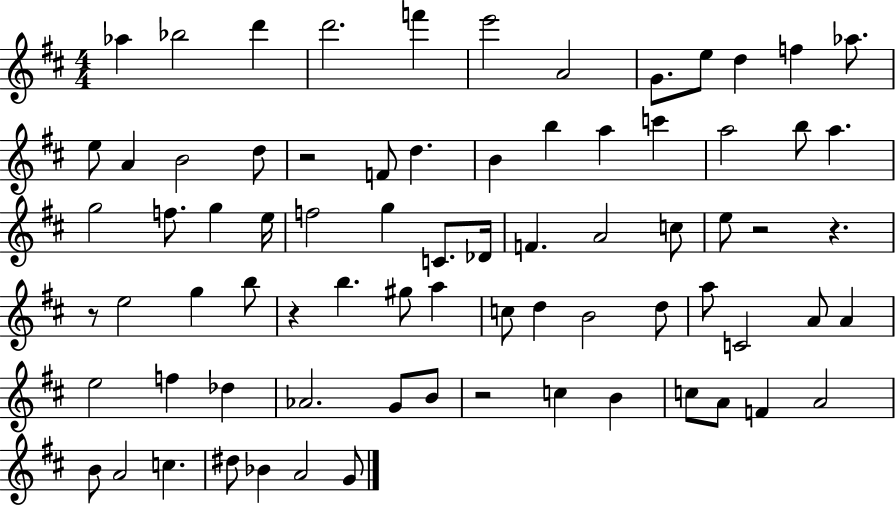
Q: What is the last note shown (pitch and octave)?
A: G4